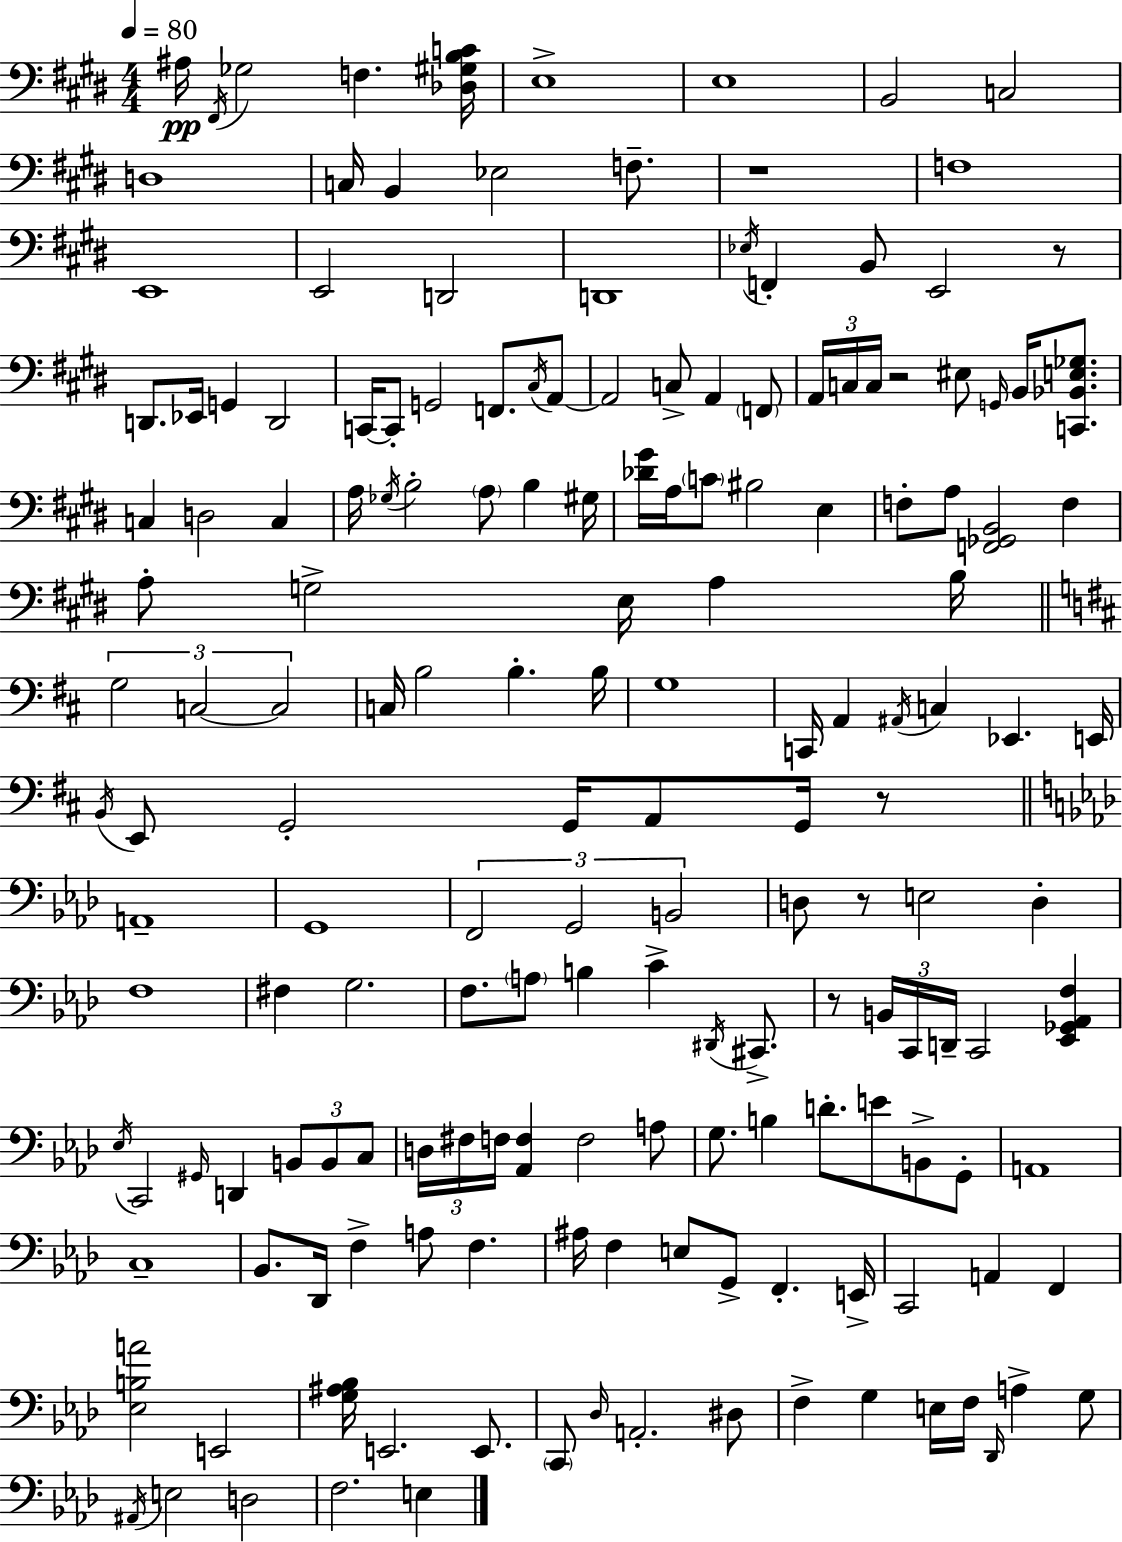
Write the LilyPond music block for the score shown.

{
  \clef bass
  \numericTimeSignature
  \time 4/4
  \key e \major
  \tempo 4 = 80
  ais16\pp \acciaccatura { fis,16 } ges2 f4. <des gis b c'>16 | e1-> | e1 | b,2 c2 | \break d1 | c16 b,4 ees2 f8.-- | r1 | f1 | \break e,1 | e,2 d,2 | d,1 | \acciaccatura { ees16 } f,4-. b,8 e,2 r8 | \break d,8. ees,16 g,4 d,2 | c,16~ c,8-. g,2 f,8. \acciaccatura { cis16 } a,8~ | a,2 c8-> a,4 \parenthesize f,8 | \tuplet 3/2 { a,16 c16 c16 } r2 eis8 \grace { g,16 } b,16 <c, bes, e ges>8. | \break c4 d2 c4 | a16 \acciaccatura { ges16 } b2-. \parenthesize a8 b4 gis16 | <des' gis'>16 a16 \parenthesize c'8 bis2 e4 | f8-. a8 <f, ges, b,>2 f4 | \break a8-. g2-> e16 a4 b16 | \bar "||" \break \key d \major \tuplet 3/2 { g2 c2~ c2 } | c16 b2 b4.-. b16 | g1 | c,16 a,4 \acciaccatura { ais,16 } c4 ees,4. e,16 | \break \acciaccatura { b,16 } e,8 g,2-. g,16 a,8 g,16 r8 | \bar "||" \break \key f \minor a,1-- | g,1 | \tuplet 3/2 { f,2 g,2 b,2 } | d8 r8 e2 d4-. | \break f1 | fis4 g2. | f8. \parenthesize a8 b4 c'4-> \acciaccatura { dis,16 } cis,8.-> | r8 \tuplet 3/2 { b,16 c,16 d,16-- } c,2 <ees, ges, aes, f>4 | \break \acciaccatura { ees16 } c,2 \grace { gis,16 } d,4 \tuplet 3/2 { b,8 b,8 c8 } | \tuplet 3/2 { d16 fis16 f16 } <aes, f>4 f2 a8 | g8. b4 d'8.-. e'8 b,8-> g,8-. | a,1 | \break c1-- | bes,8. des,16 f4-> a8 f4. | ais16 f4 e8 g,8-> f,4.-. e,16-> | c,2 a,4 f,4 | \break <ees b a'>2 e,2 | <g ais bes>16 e,2. e,8. | \parenthesize c,8 \grace { des16 } a,2.-. dis8 | f4-> g4 e16 f16 \grace { des,16 } a4-> g8 | \break \acciaccatura { ais,16 } e2 d2 | f2. e4 | \bar "|."
}